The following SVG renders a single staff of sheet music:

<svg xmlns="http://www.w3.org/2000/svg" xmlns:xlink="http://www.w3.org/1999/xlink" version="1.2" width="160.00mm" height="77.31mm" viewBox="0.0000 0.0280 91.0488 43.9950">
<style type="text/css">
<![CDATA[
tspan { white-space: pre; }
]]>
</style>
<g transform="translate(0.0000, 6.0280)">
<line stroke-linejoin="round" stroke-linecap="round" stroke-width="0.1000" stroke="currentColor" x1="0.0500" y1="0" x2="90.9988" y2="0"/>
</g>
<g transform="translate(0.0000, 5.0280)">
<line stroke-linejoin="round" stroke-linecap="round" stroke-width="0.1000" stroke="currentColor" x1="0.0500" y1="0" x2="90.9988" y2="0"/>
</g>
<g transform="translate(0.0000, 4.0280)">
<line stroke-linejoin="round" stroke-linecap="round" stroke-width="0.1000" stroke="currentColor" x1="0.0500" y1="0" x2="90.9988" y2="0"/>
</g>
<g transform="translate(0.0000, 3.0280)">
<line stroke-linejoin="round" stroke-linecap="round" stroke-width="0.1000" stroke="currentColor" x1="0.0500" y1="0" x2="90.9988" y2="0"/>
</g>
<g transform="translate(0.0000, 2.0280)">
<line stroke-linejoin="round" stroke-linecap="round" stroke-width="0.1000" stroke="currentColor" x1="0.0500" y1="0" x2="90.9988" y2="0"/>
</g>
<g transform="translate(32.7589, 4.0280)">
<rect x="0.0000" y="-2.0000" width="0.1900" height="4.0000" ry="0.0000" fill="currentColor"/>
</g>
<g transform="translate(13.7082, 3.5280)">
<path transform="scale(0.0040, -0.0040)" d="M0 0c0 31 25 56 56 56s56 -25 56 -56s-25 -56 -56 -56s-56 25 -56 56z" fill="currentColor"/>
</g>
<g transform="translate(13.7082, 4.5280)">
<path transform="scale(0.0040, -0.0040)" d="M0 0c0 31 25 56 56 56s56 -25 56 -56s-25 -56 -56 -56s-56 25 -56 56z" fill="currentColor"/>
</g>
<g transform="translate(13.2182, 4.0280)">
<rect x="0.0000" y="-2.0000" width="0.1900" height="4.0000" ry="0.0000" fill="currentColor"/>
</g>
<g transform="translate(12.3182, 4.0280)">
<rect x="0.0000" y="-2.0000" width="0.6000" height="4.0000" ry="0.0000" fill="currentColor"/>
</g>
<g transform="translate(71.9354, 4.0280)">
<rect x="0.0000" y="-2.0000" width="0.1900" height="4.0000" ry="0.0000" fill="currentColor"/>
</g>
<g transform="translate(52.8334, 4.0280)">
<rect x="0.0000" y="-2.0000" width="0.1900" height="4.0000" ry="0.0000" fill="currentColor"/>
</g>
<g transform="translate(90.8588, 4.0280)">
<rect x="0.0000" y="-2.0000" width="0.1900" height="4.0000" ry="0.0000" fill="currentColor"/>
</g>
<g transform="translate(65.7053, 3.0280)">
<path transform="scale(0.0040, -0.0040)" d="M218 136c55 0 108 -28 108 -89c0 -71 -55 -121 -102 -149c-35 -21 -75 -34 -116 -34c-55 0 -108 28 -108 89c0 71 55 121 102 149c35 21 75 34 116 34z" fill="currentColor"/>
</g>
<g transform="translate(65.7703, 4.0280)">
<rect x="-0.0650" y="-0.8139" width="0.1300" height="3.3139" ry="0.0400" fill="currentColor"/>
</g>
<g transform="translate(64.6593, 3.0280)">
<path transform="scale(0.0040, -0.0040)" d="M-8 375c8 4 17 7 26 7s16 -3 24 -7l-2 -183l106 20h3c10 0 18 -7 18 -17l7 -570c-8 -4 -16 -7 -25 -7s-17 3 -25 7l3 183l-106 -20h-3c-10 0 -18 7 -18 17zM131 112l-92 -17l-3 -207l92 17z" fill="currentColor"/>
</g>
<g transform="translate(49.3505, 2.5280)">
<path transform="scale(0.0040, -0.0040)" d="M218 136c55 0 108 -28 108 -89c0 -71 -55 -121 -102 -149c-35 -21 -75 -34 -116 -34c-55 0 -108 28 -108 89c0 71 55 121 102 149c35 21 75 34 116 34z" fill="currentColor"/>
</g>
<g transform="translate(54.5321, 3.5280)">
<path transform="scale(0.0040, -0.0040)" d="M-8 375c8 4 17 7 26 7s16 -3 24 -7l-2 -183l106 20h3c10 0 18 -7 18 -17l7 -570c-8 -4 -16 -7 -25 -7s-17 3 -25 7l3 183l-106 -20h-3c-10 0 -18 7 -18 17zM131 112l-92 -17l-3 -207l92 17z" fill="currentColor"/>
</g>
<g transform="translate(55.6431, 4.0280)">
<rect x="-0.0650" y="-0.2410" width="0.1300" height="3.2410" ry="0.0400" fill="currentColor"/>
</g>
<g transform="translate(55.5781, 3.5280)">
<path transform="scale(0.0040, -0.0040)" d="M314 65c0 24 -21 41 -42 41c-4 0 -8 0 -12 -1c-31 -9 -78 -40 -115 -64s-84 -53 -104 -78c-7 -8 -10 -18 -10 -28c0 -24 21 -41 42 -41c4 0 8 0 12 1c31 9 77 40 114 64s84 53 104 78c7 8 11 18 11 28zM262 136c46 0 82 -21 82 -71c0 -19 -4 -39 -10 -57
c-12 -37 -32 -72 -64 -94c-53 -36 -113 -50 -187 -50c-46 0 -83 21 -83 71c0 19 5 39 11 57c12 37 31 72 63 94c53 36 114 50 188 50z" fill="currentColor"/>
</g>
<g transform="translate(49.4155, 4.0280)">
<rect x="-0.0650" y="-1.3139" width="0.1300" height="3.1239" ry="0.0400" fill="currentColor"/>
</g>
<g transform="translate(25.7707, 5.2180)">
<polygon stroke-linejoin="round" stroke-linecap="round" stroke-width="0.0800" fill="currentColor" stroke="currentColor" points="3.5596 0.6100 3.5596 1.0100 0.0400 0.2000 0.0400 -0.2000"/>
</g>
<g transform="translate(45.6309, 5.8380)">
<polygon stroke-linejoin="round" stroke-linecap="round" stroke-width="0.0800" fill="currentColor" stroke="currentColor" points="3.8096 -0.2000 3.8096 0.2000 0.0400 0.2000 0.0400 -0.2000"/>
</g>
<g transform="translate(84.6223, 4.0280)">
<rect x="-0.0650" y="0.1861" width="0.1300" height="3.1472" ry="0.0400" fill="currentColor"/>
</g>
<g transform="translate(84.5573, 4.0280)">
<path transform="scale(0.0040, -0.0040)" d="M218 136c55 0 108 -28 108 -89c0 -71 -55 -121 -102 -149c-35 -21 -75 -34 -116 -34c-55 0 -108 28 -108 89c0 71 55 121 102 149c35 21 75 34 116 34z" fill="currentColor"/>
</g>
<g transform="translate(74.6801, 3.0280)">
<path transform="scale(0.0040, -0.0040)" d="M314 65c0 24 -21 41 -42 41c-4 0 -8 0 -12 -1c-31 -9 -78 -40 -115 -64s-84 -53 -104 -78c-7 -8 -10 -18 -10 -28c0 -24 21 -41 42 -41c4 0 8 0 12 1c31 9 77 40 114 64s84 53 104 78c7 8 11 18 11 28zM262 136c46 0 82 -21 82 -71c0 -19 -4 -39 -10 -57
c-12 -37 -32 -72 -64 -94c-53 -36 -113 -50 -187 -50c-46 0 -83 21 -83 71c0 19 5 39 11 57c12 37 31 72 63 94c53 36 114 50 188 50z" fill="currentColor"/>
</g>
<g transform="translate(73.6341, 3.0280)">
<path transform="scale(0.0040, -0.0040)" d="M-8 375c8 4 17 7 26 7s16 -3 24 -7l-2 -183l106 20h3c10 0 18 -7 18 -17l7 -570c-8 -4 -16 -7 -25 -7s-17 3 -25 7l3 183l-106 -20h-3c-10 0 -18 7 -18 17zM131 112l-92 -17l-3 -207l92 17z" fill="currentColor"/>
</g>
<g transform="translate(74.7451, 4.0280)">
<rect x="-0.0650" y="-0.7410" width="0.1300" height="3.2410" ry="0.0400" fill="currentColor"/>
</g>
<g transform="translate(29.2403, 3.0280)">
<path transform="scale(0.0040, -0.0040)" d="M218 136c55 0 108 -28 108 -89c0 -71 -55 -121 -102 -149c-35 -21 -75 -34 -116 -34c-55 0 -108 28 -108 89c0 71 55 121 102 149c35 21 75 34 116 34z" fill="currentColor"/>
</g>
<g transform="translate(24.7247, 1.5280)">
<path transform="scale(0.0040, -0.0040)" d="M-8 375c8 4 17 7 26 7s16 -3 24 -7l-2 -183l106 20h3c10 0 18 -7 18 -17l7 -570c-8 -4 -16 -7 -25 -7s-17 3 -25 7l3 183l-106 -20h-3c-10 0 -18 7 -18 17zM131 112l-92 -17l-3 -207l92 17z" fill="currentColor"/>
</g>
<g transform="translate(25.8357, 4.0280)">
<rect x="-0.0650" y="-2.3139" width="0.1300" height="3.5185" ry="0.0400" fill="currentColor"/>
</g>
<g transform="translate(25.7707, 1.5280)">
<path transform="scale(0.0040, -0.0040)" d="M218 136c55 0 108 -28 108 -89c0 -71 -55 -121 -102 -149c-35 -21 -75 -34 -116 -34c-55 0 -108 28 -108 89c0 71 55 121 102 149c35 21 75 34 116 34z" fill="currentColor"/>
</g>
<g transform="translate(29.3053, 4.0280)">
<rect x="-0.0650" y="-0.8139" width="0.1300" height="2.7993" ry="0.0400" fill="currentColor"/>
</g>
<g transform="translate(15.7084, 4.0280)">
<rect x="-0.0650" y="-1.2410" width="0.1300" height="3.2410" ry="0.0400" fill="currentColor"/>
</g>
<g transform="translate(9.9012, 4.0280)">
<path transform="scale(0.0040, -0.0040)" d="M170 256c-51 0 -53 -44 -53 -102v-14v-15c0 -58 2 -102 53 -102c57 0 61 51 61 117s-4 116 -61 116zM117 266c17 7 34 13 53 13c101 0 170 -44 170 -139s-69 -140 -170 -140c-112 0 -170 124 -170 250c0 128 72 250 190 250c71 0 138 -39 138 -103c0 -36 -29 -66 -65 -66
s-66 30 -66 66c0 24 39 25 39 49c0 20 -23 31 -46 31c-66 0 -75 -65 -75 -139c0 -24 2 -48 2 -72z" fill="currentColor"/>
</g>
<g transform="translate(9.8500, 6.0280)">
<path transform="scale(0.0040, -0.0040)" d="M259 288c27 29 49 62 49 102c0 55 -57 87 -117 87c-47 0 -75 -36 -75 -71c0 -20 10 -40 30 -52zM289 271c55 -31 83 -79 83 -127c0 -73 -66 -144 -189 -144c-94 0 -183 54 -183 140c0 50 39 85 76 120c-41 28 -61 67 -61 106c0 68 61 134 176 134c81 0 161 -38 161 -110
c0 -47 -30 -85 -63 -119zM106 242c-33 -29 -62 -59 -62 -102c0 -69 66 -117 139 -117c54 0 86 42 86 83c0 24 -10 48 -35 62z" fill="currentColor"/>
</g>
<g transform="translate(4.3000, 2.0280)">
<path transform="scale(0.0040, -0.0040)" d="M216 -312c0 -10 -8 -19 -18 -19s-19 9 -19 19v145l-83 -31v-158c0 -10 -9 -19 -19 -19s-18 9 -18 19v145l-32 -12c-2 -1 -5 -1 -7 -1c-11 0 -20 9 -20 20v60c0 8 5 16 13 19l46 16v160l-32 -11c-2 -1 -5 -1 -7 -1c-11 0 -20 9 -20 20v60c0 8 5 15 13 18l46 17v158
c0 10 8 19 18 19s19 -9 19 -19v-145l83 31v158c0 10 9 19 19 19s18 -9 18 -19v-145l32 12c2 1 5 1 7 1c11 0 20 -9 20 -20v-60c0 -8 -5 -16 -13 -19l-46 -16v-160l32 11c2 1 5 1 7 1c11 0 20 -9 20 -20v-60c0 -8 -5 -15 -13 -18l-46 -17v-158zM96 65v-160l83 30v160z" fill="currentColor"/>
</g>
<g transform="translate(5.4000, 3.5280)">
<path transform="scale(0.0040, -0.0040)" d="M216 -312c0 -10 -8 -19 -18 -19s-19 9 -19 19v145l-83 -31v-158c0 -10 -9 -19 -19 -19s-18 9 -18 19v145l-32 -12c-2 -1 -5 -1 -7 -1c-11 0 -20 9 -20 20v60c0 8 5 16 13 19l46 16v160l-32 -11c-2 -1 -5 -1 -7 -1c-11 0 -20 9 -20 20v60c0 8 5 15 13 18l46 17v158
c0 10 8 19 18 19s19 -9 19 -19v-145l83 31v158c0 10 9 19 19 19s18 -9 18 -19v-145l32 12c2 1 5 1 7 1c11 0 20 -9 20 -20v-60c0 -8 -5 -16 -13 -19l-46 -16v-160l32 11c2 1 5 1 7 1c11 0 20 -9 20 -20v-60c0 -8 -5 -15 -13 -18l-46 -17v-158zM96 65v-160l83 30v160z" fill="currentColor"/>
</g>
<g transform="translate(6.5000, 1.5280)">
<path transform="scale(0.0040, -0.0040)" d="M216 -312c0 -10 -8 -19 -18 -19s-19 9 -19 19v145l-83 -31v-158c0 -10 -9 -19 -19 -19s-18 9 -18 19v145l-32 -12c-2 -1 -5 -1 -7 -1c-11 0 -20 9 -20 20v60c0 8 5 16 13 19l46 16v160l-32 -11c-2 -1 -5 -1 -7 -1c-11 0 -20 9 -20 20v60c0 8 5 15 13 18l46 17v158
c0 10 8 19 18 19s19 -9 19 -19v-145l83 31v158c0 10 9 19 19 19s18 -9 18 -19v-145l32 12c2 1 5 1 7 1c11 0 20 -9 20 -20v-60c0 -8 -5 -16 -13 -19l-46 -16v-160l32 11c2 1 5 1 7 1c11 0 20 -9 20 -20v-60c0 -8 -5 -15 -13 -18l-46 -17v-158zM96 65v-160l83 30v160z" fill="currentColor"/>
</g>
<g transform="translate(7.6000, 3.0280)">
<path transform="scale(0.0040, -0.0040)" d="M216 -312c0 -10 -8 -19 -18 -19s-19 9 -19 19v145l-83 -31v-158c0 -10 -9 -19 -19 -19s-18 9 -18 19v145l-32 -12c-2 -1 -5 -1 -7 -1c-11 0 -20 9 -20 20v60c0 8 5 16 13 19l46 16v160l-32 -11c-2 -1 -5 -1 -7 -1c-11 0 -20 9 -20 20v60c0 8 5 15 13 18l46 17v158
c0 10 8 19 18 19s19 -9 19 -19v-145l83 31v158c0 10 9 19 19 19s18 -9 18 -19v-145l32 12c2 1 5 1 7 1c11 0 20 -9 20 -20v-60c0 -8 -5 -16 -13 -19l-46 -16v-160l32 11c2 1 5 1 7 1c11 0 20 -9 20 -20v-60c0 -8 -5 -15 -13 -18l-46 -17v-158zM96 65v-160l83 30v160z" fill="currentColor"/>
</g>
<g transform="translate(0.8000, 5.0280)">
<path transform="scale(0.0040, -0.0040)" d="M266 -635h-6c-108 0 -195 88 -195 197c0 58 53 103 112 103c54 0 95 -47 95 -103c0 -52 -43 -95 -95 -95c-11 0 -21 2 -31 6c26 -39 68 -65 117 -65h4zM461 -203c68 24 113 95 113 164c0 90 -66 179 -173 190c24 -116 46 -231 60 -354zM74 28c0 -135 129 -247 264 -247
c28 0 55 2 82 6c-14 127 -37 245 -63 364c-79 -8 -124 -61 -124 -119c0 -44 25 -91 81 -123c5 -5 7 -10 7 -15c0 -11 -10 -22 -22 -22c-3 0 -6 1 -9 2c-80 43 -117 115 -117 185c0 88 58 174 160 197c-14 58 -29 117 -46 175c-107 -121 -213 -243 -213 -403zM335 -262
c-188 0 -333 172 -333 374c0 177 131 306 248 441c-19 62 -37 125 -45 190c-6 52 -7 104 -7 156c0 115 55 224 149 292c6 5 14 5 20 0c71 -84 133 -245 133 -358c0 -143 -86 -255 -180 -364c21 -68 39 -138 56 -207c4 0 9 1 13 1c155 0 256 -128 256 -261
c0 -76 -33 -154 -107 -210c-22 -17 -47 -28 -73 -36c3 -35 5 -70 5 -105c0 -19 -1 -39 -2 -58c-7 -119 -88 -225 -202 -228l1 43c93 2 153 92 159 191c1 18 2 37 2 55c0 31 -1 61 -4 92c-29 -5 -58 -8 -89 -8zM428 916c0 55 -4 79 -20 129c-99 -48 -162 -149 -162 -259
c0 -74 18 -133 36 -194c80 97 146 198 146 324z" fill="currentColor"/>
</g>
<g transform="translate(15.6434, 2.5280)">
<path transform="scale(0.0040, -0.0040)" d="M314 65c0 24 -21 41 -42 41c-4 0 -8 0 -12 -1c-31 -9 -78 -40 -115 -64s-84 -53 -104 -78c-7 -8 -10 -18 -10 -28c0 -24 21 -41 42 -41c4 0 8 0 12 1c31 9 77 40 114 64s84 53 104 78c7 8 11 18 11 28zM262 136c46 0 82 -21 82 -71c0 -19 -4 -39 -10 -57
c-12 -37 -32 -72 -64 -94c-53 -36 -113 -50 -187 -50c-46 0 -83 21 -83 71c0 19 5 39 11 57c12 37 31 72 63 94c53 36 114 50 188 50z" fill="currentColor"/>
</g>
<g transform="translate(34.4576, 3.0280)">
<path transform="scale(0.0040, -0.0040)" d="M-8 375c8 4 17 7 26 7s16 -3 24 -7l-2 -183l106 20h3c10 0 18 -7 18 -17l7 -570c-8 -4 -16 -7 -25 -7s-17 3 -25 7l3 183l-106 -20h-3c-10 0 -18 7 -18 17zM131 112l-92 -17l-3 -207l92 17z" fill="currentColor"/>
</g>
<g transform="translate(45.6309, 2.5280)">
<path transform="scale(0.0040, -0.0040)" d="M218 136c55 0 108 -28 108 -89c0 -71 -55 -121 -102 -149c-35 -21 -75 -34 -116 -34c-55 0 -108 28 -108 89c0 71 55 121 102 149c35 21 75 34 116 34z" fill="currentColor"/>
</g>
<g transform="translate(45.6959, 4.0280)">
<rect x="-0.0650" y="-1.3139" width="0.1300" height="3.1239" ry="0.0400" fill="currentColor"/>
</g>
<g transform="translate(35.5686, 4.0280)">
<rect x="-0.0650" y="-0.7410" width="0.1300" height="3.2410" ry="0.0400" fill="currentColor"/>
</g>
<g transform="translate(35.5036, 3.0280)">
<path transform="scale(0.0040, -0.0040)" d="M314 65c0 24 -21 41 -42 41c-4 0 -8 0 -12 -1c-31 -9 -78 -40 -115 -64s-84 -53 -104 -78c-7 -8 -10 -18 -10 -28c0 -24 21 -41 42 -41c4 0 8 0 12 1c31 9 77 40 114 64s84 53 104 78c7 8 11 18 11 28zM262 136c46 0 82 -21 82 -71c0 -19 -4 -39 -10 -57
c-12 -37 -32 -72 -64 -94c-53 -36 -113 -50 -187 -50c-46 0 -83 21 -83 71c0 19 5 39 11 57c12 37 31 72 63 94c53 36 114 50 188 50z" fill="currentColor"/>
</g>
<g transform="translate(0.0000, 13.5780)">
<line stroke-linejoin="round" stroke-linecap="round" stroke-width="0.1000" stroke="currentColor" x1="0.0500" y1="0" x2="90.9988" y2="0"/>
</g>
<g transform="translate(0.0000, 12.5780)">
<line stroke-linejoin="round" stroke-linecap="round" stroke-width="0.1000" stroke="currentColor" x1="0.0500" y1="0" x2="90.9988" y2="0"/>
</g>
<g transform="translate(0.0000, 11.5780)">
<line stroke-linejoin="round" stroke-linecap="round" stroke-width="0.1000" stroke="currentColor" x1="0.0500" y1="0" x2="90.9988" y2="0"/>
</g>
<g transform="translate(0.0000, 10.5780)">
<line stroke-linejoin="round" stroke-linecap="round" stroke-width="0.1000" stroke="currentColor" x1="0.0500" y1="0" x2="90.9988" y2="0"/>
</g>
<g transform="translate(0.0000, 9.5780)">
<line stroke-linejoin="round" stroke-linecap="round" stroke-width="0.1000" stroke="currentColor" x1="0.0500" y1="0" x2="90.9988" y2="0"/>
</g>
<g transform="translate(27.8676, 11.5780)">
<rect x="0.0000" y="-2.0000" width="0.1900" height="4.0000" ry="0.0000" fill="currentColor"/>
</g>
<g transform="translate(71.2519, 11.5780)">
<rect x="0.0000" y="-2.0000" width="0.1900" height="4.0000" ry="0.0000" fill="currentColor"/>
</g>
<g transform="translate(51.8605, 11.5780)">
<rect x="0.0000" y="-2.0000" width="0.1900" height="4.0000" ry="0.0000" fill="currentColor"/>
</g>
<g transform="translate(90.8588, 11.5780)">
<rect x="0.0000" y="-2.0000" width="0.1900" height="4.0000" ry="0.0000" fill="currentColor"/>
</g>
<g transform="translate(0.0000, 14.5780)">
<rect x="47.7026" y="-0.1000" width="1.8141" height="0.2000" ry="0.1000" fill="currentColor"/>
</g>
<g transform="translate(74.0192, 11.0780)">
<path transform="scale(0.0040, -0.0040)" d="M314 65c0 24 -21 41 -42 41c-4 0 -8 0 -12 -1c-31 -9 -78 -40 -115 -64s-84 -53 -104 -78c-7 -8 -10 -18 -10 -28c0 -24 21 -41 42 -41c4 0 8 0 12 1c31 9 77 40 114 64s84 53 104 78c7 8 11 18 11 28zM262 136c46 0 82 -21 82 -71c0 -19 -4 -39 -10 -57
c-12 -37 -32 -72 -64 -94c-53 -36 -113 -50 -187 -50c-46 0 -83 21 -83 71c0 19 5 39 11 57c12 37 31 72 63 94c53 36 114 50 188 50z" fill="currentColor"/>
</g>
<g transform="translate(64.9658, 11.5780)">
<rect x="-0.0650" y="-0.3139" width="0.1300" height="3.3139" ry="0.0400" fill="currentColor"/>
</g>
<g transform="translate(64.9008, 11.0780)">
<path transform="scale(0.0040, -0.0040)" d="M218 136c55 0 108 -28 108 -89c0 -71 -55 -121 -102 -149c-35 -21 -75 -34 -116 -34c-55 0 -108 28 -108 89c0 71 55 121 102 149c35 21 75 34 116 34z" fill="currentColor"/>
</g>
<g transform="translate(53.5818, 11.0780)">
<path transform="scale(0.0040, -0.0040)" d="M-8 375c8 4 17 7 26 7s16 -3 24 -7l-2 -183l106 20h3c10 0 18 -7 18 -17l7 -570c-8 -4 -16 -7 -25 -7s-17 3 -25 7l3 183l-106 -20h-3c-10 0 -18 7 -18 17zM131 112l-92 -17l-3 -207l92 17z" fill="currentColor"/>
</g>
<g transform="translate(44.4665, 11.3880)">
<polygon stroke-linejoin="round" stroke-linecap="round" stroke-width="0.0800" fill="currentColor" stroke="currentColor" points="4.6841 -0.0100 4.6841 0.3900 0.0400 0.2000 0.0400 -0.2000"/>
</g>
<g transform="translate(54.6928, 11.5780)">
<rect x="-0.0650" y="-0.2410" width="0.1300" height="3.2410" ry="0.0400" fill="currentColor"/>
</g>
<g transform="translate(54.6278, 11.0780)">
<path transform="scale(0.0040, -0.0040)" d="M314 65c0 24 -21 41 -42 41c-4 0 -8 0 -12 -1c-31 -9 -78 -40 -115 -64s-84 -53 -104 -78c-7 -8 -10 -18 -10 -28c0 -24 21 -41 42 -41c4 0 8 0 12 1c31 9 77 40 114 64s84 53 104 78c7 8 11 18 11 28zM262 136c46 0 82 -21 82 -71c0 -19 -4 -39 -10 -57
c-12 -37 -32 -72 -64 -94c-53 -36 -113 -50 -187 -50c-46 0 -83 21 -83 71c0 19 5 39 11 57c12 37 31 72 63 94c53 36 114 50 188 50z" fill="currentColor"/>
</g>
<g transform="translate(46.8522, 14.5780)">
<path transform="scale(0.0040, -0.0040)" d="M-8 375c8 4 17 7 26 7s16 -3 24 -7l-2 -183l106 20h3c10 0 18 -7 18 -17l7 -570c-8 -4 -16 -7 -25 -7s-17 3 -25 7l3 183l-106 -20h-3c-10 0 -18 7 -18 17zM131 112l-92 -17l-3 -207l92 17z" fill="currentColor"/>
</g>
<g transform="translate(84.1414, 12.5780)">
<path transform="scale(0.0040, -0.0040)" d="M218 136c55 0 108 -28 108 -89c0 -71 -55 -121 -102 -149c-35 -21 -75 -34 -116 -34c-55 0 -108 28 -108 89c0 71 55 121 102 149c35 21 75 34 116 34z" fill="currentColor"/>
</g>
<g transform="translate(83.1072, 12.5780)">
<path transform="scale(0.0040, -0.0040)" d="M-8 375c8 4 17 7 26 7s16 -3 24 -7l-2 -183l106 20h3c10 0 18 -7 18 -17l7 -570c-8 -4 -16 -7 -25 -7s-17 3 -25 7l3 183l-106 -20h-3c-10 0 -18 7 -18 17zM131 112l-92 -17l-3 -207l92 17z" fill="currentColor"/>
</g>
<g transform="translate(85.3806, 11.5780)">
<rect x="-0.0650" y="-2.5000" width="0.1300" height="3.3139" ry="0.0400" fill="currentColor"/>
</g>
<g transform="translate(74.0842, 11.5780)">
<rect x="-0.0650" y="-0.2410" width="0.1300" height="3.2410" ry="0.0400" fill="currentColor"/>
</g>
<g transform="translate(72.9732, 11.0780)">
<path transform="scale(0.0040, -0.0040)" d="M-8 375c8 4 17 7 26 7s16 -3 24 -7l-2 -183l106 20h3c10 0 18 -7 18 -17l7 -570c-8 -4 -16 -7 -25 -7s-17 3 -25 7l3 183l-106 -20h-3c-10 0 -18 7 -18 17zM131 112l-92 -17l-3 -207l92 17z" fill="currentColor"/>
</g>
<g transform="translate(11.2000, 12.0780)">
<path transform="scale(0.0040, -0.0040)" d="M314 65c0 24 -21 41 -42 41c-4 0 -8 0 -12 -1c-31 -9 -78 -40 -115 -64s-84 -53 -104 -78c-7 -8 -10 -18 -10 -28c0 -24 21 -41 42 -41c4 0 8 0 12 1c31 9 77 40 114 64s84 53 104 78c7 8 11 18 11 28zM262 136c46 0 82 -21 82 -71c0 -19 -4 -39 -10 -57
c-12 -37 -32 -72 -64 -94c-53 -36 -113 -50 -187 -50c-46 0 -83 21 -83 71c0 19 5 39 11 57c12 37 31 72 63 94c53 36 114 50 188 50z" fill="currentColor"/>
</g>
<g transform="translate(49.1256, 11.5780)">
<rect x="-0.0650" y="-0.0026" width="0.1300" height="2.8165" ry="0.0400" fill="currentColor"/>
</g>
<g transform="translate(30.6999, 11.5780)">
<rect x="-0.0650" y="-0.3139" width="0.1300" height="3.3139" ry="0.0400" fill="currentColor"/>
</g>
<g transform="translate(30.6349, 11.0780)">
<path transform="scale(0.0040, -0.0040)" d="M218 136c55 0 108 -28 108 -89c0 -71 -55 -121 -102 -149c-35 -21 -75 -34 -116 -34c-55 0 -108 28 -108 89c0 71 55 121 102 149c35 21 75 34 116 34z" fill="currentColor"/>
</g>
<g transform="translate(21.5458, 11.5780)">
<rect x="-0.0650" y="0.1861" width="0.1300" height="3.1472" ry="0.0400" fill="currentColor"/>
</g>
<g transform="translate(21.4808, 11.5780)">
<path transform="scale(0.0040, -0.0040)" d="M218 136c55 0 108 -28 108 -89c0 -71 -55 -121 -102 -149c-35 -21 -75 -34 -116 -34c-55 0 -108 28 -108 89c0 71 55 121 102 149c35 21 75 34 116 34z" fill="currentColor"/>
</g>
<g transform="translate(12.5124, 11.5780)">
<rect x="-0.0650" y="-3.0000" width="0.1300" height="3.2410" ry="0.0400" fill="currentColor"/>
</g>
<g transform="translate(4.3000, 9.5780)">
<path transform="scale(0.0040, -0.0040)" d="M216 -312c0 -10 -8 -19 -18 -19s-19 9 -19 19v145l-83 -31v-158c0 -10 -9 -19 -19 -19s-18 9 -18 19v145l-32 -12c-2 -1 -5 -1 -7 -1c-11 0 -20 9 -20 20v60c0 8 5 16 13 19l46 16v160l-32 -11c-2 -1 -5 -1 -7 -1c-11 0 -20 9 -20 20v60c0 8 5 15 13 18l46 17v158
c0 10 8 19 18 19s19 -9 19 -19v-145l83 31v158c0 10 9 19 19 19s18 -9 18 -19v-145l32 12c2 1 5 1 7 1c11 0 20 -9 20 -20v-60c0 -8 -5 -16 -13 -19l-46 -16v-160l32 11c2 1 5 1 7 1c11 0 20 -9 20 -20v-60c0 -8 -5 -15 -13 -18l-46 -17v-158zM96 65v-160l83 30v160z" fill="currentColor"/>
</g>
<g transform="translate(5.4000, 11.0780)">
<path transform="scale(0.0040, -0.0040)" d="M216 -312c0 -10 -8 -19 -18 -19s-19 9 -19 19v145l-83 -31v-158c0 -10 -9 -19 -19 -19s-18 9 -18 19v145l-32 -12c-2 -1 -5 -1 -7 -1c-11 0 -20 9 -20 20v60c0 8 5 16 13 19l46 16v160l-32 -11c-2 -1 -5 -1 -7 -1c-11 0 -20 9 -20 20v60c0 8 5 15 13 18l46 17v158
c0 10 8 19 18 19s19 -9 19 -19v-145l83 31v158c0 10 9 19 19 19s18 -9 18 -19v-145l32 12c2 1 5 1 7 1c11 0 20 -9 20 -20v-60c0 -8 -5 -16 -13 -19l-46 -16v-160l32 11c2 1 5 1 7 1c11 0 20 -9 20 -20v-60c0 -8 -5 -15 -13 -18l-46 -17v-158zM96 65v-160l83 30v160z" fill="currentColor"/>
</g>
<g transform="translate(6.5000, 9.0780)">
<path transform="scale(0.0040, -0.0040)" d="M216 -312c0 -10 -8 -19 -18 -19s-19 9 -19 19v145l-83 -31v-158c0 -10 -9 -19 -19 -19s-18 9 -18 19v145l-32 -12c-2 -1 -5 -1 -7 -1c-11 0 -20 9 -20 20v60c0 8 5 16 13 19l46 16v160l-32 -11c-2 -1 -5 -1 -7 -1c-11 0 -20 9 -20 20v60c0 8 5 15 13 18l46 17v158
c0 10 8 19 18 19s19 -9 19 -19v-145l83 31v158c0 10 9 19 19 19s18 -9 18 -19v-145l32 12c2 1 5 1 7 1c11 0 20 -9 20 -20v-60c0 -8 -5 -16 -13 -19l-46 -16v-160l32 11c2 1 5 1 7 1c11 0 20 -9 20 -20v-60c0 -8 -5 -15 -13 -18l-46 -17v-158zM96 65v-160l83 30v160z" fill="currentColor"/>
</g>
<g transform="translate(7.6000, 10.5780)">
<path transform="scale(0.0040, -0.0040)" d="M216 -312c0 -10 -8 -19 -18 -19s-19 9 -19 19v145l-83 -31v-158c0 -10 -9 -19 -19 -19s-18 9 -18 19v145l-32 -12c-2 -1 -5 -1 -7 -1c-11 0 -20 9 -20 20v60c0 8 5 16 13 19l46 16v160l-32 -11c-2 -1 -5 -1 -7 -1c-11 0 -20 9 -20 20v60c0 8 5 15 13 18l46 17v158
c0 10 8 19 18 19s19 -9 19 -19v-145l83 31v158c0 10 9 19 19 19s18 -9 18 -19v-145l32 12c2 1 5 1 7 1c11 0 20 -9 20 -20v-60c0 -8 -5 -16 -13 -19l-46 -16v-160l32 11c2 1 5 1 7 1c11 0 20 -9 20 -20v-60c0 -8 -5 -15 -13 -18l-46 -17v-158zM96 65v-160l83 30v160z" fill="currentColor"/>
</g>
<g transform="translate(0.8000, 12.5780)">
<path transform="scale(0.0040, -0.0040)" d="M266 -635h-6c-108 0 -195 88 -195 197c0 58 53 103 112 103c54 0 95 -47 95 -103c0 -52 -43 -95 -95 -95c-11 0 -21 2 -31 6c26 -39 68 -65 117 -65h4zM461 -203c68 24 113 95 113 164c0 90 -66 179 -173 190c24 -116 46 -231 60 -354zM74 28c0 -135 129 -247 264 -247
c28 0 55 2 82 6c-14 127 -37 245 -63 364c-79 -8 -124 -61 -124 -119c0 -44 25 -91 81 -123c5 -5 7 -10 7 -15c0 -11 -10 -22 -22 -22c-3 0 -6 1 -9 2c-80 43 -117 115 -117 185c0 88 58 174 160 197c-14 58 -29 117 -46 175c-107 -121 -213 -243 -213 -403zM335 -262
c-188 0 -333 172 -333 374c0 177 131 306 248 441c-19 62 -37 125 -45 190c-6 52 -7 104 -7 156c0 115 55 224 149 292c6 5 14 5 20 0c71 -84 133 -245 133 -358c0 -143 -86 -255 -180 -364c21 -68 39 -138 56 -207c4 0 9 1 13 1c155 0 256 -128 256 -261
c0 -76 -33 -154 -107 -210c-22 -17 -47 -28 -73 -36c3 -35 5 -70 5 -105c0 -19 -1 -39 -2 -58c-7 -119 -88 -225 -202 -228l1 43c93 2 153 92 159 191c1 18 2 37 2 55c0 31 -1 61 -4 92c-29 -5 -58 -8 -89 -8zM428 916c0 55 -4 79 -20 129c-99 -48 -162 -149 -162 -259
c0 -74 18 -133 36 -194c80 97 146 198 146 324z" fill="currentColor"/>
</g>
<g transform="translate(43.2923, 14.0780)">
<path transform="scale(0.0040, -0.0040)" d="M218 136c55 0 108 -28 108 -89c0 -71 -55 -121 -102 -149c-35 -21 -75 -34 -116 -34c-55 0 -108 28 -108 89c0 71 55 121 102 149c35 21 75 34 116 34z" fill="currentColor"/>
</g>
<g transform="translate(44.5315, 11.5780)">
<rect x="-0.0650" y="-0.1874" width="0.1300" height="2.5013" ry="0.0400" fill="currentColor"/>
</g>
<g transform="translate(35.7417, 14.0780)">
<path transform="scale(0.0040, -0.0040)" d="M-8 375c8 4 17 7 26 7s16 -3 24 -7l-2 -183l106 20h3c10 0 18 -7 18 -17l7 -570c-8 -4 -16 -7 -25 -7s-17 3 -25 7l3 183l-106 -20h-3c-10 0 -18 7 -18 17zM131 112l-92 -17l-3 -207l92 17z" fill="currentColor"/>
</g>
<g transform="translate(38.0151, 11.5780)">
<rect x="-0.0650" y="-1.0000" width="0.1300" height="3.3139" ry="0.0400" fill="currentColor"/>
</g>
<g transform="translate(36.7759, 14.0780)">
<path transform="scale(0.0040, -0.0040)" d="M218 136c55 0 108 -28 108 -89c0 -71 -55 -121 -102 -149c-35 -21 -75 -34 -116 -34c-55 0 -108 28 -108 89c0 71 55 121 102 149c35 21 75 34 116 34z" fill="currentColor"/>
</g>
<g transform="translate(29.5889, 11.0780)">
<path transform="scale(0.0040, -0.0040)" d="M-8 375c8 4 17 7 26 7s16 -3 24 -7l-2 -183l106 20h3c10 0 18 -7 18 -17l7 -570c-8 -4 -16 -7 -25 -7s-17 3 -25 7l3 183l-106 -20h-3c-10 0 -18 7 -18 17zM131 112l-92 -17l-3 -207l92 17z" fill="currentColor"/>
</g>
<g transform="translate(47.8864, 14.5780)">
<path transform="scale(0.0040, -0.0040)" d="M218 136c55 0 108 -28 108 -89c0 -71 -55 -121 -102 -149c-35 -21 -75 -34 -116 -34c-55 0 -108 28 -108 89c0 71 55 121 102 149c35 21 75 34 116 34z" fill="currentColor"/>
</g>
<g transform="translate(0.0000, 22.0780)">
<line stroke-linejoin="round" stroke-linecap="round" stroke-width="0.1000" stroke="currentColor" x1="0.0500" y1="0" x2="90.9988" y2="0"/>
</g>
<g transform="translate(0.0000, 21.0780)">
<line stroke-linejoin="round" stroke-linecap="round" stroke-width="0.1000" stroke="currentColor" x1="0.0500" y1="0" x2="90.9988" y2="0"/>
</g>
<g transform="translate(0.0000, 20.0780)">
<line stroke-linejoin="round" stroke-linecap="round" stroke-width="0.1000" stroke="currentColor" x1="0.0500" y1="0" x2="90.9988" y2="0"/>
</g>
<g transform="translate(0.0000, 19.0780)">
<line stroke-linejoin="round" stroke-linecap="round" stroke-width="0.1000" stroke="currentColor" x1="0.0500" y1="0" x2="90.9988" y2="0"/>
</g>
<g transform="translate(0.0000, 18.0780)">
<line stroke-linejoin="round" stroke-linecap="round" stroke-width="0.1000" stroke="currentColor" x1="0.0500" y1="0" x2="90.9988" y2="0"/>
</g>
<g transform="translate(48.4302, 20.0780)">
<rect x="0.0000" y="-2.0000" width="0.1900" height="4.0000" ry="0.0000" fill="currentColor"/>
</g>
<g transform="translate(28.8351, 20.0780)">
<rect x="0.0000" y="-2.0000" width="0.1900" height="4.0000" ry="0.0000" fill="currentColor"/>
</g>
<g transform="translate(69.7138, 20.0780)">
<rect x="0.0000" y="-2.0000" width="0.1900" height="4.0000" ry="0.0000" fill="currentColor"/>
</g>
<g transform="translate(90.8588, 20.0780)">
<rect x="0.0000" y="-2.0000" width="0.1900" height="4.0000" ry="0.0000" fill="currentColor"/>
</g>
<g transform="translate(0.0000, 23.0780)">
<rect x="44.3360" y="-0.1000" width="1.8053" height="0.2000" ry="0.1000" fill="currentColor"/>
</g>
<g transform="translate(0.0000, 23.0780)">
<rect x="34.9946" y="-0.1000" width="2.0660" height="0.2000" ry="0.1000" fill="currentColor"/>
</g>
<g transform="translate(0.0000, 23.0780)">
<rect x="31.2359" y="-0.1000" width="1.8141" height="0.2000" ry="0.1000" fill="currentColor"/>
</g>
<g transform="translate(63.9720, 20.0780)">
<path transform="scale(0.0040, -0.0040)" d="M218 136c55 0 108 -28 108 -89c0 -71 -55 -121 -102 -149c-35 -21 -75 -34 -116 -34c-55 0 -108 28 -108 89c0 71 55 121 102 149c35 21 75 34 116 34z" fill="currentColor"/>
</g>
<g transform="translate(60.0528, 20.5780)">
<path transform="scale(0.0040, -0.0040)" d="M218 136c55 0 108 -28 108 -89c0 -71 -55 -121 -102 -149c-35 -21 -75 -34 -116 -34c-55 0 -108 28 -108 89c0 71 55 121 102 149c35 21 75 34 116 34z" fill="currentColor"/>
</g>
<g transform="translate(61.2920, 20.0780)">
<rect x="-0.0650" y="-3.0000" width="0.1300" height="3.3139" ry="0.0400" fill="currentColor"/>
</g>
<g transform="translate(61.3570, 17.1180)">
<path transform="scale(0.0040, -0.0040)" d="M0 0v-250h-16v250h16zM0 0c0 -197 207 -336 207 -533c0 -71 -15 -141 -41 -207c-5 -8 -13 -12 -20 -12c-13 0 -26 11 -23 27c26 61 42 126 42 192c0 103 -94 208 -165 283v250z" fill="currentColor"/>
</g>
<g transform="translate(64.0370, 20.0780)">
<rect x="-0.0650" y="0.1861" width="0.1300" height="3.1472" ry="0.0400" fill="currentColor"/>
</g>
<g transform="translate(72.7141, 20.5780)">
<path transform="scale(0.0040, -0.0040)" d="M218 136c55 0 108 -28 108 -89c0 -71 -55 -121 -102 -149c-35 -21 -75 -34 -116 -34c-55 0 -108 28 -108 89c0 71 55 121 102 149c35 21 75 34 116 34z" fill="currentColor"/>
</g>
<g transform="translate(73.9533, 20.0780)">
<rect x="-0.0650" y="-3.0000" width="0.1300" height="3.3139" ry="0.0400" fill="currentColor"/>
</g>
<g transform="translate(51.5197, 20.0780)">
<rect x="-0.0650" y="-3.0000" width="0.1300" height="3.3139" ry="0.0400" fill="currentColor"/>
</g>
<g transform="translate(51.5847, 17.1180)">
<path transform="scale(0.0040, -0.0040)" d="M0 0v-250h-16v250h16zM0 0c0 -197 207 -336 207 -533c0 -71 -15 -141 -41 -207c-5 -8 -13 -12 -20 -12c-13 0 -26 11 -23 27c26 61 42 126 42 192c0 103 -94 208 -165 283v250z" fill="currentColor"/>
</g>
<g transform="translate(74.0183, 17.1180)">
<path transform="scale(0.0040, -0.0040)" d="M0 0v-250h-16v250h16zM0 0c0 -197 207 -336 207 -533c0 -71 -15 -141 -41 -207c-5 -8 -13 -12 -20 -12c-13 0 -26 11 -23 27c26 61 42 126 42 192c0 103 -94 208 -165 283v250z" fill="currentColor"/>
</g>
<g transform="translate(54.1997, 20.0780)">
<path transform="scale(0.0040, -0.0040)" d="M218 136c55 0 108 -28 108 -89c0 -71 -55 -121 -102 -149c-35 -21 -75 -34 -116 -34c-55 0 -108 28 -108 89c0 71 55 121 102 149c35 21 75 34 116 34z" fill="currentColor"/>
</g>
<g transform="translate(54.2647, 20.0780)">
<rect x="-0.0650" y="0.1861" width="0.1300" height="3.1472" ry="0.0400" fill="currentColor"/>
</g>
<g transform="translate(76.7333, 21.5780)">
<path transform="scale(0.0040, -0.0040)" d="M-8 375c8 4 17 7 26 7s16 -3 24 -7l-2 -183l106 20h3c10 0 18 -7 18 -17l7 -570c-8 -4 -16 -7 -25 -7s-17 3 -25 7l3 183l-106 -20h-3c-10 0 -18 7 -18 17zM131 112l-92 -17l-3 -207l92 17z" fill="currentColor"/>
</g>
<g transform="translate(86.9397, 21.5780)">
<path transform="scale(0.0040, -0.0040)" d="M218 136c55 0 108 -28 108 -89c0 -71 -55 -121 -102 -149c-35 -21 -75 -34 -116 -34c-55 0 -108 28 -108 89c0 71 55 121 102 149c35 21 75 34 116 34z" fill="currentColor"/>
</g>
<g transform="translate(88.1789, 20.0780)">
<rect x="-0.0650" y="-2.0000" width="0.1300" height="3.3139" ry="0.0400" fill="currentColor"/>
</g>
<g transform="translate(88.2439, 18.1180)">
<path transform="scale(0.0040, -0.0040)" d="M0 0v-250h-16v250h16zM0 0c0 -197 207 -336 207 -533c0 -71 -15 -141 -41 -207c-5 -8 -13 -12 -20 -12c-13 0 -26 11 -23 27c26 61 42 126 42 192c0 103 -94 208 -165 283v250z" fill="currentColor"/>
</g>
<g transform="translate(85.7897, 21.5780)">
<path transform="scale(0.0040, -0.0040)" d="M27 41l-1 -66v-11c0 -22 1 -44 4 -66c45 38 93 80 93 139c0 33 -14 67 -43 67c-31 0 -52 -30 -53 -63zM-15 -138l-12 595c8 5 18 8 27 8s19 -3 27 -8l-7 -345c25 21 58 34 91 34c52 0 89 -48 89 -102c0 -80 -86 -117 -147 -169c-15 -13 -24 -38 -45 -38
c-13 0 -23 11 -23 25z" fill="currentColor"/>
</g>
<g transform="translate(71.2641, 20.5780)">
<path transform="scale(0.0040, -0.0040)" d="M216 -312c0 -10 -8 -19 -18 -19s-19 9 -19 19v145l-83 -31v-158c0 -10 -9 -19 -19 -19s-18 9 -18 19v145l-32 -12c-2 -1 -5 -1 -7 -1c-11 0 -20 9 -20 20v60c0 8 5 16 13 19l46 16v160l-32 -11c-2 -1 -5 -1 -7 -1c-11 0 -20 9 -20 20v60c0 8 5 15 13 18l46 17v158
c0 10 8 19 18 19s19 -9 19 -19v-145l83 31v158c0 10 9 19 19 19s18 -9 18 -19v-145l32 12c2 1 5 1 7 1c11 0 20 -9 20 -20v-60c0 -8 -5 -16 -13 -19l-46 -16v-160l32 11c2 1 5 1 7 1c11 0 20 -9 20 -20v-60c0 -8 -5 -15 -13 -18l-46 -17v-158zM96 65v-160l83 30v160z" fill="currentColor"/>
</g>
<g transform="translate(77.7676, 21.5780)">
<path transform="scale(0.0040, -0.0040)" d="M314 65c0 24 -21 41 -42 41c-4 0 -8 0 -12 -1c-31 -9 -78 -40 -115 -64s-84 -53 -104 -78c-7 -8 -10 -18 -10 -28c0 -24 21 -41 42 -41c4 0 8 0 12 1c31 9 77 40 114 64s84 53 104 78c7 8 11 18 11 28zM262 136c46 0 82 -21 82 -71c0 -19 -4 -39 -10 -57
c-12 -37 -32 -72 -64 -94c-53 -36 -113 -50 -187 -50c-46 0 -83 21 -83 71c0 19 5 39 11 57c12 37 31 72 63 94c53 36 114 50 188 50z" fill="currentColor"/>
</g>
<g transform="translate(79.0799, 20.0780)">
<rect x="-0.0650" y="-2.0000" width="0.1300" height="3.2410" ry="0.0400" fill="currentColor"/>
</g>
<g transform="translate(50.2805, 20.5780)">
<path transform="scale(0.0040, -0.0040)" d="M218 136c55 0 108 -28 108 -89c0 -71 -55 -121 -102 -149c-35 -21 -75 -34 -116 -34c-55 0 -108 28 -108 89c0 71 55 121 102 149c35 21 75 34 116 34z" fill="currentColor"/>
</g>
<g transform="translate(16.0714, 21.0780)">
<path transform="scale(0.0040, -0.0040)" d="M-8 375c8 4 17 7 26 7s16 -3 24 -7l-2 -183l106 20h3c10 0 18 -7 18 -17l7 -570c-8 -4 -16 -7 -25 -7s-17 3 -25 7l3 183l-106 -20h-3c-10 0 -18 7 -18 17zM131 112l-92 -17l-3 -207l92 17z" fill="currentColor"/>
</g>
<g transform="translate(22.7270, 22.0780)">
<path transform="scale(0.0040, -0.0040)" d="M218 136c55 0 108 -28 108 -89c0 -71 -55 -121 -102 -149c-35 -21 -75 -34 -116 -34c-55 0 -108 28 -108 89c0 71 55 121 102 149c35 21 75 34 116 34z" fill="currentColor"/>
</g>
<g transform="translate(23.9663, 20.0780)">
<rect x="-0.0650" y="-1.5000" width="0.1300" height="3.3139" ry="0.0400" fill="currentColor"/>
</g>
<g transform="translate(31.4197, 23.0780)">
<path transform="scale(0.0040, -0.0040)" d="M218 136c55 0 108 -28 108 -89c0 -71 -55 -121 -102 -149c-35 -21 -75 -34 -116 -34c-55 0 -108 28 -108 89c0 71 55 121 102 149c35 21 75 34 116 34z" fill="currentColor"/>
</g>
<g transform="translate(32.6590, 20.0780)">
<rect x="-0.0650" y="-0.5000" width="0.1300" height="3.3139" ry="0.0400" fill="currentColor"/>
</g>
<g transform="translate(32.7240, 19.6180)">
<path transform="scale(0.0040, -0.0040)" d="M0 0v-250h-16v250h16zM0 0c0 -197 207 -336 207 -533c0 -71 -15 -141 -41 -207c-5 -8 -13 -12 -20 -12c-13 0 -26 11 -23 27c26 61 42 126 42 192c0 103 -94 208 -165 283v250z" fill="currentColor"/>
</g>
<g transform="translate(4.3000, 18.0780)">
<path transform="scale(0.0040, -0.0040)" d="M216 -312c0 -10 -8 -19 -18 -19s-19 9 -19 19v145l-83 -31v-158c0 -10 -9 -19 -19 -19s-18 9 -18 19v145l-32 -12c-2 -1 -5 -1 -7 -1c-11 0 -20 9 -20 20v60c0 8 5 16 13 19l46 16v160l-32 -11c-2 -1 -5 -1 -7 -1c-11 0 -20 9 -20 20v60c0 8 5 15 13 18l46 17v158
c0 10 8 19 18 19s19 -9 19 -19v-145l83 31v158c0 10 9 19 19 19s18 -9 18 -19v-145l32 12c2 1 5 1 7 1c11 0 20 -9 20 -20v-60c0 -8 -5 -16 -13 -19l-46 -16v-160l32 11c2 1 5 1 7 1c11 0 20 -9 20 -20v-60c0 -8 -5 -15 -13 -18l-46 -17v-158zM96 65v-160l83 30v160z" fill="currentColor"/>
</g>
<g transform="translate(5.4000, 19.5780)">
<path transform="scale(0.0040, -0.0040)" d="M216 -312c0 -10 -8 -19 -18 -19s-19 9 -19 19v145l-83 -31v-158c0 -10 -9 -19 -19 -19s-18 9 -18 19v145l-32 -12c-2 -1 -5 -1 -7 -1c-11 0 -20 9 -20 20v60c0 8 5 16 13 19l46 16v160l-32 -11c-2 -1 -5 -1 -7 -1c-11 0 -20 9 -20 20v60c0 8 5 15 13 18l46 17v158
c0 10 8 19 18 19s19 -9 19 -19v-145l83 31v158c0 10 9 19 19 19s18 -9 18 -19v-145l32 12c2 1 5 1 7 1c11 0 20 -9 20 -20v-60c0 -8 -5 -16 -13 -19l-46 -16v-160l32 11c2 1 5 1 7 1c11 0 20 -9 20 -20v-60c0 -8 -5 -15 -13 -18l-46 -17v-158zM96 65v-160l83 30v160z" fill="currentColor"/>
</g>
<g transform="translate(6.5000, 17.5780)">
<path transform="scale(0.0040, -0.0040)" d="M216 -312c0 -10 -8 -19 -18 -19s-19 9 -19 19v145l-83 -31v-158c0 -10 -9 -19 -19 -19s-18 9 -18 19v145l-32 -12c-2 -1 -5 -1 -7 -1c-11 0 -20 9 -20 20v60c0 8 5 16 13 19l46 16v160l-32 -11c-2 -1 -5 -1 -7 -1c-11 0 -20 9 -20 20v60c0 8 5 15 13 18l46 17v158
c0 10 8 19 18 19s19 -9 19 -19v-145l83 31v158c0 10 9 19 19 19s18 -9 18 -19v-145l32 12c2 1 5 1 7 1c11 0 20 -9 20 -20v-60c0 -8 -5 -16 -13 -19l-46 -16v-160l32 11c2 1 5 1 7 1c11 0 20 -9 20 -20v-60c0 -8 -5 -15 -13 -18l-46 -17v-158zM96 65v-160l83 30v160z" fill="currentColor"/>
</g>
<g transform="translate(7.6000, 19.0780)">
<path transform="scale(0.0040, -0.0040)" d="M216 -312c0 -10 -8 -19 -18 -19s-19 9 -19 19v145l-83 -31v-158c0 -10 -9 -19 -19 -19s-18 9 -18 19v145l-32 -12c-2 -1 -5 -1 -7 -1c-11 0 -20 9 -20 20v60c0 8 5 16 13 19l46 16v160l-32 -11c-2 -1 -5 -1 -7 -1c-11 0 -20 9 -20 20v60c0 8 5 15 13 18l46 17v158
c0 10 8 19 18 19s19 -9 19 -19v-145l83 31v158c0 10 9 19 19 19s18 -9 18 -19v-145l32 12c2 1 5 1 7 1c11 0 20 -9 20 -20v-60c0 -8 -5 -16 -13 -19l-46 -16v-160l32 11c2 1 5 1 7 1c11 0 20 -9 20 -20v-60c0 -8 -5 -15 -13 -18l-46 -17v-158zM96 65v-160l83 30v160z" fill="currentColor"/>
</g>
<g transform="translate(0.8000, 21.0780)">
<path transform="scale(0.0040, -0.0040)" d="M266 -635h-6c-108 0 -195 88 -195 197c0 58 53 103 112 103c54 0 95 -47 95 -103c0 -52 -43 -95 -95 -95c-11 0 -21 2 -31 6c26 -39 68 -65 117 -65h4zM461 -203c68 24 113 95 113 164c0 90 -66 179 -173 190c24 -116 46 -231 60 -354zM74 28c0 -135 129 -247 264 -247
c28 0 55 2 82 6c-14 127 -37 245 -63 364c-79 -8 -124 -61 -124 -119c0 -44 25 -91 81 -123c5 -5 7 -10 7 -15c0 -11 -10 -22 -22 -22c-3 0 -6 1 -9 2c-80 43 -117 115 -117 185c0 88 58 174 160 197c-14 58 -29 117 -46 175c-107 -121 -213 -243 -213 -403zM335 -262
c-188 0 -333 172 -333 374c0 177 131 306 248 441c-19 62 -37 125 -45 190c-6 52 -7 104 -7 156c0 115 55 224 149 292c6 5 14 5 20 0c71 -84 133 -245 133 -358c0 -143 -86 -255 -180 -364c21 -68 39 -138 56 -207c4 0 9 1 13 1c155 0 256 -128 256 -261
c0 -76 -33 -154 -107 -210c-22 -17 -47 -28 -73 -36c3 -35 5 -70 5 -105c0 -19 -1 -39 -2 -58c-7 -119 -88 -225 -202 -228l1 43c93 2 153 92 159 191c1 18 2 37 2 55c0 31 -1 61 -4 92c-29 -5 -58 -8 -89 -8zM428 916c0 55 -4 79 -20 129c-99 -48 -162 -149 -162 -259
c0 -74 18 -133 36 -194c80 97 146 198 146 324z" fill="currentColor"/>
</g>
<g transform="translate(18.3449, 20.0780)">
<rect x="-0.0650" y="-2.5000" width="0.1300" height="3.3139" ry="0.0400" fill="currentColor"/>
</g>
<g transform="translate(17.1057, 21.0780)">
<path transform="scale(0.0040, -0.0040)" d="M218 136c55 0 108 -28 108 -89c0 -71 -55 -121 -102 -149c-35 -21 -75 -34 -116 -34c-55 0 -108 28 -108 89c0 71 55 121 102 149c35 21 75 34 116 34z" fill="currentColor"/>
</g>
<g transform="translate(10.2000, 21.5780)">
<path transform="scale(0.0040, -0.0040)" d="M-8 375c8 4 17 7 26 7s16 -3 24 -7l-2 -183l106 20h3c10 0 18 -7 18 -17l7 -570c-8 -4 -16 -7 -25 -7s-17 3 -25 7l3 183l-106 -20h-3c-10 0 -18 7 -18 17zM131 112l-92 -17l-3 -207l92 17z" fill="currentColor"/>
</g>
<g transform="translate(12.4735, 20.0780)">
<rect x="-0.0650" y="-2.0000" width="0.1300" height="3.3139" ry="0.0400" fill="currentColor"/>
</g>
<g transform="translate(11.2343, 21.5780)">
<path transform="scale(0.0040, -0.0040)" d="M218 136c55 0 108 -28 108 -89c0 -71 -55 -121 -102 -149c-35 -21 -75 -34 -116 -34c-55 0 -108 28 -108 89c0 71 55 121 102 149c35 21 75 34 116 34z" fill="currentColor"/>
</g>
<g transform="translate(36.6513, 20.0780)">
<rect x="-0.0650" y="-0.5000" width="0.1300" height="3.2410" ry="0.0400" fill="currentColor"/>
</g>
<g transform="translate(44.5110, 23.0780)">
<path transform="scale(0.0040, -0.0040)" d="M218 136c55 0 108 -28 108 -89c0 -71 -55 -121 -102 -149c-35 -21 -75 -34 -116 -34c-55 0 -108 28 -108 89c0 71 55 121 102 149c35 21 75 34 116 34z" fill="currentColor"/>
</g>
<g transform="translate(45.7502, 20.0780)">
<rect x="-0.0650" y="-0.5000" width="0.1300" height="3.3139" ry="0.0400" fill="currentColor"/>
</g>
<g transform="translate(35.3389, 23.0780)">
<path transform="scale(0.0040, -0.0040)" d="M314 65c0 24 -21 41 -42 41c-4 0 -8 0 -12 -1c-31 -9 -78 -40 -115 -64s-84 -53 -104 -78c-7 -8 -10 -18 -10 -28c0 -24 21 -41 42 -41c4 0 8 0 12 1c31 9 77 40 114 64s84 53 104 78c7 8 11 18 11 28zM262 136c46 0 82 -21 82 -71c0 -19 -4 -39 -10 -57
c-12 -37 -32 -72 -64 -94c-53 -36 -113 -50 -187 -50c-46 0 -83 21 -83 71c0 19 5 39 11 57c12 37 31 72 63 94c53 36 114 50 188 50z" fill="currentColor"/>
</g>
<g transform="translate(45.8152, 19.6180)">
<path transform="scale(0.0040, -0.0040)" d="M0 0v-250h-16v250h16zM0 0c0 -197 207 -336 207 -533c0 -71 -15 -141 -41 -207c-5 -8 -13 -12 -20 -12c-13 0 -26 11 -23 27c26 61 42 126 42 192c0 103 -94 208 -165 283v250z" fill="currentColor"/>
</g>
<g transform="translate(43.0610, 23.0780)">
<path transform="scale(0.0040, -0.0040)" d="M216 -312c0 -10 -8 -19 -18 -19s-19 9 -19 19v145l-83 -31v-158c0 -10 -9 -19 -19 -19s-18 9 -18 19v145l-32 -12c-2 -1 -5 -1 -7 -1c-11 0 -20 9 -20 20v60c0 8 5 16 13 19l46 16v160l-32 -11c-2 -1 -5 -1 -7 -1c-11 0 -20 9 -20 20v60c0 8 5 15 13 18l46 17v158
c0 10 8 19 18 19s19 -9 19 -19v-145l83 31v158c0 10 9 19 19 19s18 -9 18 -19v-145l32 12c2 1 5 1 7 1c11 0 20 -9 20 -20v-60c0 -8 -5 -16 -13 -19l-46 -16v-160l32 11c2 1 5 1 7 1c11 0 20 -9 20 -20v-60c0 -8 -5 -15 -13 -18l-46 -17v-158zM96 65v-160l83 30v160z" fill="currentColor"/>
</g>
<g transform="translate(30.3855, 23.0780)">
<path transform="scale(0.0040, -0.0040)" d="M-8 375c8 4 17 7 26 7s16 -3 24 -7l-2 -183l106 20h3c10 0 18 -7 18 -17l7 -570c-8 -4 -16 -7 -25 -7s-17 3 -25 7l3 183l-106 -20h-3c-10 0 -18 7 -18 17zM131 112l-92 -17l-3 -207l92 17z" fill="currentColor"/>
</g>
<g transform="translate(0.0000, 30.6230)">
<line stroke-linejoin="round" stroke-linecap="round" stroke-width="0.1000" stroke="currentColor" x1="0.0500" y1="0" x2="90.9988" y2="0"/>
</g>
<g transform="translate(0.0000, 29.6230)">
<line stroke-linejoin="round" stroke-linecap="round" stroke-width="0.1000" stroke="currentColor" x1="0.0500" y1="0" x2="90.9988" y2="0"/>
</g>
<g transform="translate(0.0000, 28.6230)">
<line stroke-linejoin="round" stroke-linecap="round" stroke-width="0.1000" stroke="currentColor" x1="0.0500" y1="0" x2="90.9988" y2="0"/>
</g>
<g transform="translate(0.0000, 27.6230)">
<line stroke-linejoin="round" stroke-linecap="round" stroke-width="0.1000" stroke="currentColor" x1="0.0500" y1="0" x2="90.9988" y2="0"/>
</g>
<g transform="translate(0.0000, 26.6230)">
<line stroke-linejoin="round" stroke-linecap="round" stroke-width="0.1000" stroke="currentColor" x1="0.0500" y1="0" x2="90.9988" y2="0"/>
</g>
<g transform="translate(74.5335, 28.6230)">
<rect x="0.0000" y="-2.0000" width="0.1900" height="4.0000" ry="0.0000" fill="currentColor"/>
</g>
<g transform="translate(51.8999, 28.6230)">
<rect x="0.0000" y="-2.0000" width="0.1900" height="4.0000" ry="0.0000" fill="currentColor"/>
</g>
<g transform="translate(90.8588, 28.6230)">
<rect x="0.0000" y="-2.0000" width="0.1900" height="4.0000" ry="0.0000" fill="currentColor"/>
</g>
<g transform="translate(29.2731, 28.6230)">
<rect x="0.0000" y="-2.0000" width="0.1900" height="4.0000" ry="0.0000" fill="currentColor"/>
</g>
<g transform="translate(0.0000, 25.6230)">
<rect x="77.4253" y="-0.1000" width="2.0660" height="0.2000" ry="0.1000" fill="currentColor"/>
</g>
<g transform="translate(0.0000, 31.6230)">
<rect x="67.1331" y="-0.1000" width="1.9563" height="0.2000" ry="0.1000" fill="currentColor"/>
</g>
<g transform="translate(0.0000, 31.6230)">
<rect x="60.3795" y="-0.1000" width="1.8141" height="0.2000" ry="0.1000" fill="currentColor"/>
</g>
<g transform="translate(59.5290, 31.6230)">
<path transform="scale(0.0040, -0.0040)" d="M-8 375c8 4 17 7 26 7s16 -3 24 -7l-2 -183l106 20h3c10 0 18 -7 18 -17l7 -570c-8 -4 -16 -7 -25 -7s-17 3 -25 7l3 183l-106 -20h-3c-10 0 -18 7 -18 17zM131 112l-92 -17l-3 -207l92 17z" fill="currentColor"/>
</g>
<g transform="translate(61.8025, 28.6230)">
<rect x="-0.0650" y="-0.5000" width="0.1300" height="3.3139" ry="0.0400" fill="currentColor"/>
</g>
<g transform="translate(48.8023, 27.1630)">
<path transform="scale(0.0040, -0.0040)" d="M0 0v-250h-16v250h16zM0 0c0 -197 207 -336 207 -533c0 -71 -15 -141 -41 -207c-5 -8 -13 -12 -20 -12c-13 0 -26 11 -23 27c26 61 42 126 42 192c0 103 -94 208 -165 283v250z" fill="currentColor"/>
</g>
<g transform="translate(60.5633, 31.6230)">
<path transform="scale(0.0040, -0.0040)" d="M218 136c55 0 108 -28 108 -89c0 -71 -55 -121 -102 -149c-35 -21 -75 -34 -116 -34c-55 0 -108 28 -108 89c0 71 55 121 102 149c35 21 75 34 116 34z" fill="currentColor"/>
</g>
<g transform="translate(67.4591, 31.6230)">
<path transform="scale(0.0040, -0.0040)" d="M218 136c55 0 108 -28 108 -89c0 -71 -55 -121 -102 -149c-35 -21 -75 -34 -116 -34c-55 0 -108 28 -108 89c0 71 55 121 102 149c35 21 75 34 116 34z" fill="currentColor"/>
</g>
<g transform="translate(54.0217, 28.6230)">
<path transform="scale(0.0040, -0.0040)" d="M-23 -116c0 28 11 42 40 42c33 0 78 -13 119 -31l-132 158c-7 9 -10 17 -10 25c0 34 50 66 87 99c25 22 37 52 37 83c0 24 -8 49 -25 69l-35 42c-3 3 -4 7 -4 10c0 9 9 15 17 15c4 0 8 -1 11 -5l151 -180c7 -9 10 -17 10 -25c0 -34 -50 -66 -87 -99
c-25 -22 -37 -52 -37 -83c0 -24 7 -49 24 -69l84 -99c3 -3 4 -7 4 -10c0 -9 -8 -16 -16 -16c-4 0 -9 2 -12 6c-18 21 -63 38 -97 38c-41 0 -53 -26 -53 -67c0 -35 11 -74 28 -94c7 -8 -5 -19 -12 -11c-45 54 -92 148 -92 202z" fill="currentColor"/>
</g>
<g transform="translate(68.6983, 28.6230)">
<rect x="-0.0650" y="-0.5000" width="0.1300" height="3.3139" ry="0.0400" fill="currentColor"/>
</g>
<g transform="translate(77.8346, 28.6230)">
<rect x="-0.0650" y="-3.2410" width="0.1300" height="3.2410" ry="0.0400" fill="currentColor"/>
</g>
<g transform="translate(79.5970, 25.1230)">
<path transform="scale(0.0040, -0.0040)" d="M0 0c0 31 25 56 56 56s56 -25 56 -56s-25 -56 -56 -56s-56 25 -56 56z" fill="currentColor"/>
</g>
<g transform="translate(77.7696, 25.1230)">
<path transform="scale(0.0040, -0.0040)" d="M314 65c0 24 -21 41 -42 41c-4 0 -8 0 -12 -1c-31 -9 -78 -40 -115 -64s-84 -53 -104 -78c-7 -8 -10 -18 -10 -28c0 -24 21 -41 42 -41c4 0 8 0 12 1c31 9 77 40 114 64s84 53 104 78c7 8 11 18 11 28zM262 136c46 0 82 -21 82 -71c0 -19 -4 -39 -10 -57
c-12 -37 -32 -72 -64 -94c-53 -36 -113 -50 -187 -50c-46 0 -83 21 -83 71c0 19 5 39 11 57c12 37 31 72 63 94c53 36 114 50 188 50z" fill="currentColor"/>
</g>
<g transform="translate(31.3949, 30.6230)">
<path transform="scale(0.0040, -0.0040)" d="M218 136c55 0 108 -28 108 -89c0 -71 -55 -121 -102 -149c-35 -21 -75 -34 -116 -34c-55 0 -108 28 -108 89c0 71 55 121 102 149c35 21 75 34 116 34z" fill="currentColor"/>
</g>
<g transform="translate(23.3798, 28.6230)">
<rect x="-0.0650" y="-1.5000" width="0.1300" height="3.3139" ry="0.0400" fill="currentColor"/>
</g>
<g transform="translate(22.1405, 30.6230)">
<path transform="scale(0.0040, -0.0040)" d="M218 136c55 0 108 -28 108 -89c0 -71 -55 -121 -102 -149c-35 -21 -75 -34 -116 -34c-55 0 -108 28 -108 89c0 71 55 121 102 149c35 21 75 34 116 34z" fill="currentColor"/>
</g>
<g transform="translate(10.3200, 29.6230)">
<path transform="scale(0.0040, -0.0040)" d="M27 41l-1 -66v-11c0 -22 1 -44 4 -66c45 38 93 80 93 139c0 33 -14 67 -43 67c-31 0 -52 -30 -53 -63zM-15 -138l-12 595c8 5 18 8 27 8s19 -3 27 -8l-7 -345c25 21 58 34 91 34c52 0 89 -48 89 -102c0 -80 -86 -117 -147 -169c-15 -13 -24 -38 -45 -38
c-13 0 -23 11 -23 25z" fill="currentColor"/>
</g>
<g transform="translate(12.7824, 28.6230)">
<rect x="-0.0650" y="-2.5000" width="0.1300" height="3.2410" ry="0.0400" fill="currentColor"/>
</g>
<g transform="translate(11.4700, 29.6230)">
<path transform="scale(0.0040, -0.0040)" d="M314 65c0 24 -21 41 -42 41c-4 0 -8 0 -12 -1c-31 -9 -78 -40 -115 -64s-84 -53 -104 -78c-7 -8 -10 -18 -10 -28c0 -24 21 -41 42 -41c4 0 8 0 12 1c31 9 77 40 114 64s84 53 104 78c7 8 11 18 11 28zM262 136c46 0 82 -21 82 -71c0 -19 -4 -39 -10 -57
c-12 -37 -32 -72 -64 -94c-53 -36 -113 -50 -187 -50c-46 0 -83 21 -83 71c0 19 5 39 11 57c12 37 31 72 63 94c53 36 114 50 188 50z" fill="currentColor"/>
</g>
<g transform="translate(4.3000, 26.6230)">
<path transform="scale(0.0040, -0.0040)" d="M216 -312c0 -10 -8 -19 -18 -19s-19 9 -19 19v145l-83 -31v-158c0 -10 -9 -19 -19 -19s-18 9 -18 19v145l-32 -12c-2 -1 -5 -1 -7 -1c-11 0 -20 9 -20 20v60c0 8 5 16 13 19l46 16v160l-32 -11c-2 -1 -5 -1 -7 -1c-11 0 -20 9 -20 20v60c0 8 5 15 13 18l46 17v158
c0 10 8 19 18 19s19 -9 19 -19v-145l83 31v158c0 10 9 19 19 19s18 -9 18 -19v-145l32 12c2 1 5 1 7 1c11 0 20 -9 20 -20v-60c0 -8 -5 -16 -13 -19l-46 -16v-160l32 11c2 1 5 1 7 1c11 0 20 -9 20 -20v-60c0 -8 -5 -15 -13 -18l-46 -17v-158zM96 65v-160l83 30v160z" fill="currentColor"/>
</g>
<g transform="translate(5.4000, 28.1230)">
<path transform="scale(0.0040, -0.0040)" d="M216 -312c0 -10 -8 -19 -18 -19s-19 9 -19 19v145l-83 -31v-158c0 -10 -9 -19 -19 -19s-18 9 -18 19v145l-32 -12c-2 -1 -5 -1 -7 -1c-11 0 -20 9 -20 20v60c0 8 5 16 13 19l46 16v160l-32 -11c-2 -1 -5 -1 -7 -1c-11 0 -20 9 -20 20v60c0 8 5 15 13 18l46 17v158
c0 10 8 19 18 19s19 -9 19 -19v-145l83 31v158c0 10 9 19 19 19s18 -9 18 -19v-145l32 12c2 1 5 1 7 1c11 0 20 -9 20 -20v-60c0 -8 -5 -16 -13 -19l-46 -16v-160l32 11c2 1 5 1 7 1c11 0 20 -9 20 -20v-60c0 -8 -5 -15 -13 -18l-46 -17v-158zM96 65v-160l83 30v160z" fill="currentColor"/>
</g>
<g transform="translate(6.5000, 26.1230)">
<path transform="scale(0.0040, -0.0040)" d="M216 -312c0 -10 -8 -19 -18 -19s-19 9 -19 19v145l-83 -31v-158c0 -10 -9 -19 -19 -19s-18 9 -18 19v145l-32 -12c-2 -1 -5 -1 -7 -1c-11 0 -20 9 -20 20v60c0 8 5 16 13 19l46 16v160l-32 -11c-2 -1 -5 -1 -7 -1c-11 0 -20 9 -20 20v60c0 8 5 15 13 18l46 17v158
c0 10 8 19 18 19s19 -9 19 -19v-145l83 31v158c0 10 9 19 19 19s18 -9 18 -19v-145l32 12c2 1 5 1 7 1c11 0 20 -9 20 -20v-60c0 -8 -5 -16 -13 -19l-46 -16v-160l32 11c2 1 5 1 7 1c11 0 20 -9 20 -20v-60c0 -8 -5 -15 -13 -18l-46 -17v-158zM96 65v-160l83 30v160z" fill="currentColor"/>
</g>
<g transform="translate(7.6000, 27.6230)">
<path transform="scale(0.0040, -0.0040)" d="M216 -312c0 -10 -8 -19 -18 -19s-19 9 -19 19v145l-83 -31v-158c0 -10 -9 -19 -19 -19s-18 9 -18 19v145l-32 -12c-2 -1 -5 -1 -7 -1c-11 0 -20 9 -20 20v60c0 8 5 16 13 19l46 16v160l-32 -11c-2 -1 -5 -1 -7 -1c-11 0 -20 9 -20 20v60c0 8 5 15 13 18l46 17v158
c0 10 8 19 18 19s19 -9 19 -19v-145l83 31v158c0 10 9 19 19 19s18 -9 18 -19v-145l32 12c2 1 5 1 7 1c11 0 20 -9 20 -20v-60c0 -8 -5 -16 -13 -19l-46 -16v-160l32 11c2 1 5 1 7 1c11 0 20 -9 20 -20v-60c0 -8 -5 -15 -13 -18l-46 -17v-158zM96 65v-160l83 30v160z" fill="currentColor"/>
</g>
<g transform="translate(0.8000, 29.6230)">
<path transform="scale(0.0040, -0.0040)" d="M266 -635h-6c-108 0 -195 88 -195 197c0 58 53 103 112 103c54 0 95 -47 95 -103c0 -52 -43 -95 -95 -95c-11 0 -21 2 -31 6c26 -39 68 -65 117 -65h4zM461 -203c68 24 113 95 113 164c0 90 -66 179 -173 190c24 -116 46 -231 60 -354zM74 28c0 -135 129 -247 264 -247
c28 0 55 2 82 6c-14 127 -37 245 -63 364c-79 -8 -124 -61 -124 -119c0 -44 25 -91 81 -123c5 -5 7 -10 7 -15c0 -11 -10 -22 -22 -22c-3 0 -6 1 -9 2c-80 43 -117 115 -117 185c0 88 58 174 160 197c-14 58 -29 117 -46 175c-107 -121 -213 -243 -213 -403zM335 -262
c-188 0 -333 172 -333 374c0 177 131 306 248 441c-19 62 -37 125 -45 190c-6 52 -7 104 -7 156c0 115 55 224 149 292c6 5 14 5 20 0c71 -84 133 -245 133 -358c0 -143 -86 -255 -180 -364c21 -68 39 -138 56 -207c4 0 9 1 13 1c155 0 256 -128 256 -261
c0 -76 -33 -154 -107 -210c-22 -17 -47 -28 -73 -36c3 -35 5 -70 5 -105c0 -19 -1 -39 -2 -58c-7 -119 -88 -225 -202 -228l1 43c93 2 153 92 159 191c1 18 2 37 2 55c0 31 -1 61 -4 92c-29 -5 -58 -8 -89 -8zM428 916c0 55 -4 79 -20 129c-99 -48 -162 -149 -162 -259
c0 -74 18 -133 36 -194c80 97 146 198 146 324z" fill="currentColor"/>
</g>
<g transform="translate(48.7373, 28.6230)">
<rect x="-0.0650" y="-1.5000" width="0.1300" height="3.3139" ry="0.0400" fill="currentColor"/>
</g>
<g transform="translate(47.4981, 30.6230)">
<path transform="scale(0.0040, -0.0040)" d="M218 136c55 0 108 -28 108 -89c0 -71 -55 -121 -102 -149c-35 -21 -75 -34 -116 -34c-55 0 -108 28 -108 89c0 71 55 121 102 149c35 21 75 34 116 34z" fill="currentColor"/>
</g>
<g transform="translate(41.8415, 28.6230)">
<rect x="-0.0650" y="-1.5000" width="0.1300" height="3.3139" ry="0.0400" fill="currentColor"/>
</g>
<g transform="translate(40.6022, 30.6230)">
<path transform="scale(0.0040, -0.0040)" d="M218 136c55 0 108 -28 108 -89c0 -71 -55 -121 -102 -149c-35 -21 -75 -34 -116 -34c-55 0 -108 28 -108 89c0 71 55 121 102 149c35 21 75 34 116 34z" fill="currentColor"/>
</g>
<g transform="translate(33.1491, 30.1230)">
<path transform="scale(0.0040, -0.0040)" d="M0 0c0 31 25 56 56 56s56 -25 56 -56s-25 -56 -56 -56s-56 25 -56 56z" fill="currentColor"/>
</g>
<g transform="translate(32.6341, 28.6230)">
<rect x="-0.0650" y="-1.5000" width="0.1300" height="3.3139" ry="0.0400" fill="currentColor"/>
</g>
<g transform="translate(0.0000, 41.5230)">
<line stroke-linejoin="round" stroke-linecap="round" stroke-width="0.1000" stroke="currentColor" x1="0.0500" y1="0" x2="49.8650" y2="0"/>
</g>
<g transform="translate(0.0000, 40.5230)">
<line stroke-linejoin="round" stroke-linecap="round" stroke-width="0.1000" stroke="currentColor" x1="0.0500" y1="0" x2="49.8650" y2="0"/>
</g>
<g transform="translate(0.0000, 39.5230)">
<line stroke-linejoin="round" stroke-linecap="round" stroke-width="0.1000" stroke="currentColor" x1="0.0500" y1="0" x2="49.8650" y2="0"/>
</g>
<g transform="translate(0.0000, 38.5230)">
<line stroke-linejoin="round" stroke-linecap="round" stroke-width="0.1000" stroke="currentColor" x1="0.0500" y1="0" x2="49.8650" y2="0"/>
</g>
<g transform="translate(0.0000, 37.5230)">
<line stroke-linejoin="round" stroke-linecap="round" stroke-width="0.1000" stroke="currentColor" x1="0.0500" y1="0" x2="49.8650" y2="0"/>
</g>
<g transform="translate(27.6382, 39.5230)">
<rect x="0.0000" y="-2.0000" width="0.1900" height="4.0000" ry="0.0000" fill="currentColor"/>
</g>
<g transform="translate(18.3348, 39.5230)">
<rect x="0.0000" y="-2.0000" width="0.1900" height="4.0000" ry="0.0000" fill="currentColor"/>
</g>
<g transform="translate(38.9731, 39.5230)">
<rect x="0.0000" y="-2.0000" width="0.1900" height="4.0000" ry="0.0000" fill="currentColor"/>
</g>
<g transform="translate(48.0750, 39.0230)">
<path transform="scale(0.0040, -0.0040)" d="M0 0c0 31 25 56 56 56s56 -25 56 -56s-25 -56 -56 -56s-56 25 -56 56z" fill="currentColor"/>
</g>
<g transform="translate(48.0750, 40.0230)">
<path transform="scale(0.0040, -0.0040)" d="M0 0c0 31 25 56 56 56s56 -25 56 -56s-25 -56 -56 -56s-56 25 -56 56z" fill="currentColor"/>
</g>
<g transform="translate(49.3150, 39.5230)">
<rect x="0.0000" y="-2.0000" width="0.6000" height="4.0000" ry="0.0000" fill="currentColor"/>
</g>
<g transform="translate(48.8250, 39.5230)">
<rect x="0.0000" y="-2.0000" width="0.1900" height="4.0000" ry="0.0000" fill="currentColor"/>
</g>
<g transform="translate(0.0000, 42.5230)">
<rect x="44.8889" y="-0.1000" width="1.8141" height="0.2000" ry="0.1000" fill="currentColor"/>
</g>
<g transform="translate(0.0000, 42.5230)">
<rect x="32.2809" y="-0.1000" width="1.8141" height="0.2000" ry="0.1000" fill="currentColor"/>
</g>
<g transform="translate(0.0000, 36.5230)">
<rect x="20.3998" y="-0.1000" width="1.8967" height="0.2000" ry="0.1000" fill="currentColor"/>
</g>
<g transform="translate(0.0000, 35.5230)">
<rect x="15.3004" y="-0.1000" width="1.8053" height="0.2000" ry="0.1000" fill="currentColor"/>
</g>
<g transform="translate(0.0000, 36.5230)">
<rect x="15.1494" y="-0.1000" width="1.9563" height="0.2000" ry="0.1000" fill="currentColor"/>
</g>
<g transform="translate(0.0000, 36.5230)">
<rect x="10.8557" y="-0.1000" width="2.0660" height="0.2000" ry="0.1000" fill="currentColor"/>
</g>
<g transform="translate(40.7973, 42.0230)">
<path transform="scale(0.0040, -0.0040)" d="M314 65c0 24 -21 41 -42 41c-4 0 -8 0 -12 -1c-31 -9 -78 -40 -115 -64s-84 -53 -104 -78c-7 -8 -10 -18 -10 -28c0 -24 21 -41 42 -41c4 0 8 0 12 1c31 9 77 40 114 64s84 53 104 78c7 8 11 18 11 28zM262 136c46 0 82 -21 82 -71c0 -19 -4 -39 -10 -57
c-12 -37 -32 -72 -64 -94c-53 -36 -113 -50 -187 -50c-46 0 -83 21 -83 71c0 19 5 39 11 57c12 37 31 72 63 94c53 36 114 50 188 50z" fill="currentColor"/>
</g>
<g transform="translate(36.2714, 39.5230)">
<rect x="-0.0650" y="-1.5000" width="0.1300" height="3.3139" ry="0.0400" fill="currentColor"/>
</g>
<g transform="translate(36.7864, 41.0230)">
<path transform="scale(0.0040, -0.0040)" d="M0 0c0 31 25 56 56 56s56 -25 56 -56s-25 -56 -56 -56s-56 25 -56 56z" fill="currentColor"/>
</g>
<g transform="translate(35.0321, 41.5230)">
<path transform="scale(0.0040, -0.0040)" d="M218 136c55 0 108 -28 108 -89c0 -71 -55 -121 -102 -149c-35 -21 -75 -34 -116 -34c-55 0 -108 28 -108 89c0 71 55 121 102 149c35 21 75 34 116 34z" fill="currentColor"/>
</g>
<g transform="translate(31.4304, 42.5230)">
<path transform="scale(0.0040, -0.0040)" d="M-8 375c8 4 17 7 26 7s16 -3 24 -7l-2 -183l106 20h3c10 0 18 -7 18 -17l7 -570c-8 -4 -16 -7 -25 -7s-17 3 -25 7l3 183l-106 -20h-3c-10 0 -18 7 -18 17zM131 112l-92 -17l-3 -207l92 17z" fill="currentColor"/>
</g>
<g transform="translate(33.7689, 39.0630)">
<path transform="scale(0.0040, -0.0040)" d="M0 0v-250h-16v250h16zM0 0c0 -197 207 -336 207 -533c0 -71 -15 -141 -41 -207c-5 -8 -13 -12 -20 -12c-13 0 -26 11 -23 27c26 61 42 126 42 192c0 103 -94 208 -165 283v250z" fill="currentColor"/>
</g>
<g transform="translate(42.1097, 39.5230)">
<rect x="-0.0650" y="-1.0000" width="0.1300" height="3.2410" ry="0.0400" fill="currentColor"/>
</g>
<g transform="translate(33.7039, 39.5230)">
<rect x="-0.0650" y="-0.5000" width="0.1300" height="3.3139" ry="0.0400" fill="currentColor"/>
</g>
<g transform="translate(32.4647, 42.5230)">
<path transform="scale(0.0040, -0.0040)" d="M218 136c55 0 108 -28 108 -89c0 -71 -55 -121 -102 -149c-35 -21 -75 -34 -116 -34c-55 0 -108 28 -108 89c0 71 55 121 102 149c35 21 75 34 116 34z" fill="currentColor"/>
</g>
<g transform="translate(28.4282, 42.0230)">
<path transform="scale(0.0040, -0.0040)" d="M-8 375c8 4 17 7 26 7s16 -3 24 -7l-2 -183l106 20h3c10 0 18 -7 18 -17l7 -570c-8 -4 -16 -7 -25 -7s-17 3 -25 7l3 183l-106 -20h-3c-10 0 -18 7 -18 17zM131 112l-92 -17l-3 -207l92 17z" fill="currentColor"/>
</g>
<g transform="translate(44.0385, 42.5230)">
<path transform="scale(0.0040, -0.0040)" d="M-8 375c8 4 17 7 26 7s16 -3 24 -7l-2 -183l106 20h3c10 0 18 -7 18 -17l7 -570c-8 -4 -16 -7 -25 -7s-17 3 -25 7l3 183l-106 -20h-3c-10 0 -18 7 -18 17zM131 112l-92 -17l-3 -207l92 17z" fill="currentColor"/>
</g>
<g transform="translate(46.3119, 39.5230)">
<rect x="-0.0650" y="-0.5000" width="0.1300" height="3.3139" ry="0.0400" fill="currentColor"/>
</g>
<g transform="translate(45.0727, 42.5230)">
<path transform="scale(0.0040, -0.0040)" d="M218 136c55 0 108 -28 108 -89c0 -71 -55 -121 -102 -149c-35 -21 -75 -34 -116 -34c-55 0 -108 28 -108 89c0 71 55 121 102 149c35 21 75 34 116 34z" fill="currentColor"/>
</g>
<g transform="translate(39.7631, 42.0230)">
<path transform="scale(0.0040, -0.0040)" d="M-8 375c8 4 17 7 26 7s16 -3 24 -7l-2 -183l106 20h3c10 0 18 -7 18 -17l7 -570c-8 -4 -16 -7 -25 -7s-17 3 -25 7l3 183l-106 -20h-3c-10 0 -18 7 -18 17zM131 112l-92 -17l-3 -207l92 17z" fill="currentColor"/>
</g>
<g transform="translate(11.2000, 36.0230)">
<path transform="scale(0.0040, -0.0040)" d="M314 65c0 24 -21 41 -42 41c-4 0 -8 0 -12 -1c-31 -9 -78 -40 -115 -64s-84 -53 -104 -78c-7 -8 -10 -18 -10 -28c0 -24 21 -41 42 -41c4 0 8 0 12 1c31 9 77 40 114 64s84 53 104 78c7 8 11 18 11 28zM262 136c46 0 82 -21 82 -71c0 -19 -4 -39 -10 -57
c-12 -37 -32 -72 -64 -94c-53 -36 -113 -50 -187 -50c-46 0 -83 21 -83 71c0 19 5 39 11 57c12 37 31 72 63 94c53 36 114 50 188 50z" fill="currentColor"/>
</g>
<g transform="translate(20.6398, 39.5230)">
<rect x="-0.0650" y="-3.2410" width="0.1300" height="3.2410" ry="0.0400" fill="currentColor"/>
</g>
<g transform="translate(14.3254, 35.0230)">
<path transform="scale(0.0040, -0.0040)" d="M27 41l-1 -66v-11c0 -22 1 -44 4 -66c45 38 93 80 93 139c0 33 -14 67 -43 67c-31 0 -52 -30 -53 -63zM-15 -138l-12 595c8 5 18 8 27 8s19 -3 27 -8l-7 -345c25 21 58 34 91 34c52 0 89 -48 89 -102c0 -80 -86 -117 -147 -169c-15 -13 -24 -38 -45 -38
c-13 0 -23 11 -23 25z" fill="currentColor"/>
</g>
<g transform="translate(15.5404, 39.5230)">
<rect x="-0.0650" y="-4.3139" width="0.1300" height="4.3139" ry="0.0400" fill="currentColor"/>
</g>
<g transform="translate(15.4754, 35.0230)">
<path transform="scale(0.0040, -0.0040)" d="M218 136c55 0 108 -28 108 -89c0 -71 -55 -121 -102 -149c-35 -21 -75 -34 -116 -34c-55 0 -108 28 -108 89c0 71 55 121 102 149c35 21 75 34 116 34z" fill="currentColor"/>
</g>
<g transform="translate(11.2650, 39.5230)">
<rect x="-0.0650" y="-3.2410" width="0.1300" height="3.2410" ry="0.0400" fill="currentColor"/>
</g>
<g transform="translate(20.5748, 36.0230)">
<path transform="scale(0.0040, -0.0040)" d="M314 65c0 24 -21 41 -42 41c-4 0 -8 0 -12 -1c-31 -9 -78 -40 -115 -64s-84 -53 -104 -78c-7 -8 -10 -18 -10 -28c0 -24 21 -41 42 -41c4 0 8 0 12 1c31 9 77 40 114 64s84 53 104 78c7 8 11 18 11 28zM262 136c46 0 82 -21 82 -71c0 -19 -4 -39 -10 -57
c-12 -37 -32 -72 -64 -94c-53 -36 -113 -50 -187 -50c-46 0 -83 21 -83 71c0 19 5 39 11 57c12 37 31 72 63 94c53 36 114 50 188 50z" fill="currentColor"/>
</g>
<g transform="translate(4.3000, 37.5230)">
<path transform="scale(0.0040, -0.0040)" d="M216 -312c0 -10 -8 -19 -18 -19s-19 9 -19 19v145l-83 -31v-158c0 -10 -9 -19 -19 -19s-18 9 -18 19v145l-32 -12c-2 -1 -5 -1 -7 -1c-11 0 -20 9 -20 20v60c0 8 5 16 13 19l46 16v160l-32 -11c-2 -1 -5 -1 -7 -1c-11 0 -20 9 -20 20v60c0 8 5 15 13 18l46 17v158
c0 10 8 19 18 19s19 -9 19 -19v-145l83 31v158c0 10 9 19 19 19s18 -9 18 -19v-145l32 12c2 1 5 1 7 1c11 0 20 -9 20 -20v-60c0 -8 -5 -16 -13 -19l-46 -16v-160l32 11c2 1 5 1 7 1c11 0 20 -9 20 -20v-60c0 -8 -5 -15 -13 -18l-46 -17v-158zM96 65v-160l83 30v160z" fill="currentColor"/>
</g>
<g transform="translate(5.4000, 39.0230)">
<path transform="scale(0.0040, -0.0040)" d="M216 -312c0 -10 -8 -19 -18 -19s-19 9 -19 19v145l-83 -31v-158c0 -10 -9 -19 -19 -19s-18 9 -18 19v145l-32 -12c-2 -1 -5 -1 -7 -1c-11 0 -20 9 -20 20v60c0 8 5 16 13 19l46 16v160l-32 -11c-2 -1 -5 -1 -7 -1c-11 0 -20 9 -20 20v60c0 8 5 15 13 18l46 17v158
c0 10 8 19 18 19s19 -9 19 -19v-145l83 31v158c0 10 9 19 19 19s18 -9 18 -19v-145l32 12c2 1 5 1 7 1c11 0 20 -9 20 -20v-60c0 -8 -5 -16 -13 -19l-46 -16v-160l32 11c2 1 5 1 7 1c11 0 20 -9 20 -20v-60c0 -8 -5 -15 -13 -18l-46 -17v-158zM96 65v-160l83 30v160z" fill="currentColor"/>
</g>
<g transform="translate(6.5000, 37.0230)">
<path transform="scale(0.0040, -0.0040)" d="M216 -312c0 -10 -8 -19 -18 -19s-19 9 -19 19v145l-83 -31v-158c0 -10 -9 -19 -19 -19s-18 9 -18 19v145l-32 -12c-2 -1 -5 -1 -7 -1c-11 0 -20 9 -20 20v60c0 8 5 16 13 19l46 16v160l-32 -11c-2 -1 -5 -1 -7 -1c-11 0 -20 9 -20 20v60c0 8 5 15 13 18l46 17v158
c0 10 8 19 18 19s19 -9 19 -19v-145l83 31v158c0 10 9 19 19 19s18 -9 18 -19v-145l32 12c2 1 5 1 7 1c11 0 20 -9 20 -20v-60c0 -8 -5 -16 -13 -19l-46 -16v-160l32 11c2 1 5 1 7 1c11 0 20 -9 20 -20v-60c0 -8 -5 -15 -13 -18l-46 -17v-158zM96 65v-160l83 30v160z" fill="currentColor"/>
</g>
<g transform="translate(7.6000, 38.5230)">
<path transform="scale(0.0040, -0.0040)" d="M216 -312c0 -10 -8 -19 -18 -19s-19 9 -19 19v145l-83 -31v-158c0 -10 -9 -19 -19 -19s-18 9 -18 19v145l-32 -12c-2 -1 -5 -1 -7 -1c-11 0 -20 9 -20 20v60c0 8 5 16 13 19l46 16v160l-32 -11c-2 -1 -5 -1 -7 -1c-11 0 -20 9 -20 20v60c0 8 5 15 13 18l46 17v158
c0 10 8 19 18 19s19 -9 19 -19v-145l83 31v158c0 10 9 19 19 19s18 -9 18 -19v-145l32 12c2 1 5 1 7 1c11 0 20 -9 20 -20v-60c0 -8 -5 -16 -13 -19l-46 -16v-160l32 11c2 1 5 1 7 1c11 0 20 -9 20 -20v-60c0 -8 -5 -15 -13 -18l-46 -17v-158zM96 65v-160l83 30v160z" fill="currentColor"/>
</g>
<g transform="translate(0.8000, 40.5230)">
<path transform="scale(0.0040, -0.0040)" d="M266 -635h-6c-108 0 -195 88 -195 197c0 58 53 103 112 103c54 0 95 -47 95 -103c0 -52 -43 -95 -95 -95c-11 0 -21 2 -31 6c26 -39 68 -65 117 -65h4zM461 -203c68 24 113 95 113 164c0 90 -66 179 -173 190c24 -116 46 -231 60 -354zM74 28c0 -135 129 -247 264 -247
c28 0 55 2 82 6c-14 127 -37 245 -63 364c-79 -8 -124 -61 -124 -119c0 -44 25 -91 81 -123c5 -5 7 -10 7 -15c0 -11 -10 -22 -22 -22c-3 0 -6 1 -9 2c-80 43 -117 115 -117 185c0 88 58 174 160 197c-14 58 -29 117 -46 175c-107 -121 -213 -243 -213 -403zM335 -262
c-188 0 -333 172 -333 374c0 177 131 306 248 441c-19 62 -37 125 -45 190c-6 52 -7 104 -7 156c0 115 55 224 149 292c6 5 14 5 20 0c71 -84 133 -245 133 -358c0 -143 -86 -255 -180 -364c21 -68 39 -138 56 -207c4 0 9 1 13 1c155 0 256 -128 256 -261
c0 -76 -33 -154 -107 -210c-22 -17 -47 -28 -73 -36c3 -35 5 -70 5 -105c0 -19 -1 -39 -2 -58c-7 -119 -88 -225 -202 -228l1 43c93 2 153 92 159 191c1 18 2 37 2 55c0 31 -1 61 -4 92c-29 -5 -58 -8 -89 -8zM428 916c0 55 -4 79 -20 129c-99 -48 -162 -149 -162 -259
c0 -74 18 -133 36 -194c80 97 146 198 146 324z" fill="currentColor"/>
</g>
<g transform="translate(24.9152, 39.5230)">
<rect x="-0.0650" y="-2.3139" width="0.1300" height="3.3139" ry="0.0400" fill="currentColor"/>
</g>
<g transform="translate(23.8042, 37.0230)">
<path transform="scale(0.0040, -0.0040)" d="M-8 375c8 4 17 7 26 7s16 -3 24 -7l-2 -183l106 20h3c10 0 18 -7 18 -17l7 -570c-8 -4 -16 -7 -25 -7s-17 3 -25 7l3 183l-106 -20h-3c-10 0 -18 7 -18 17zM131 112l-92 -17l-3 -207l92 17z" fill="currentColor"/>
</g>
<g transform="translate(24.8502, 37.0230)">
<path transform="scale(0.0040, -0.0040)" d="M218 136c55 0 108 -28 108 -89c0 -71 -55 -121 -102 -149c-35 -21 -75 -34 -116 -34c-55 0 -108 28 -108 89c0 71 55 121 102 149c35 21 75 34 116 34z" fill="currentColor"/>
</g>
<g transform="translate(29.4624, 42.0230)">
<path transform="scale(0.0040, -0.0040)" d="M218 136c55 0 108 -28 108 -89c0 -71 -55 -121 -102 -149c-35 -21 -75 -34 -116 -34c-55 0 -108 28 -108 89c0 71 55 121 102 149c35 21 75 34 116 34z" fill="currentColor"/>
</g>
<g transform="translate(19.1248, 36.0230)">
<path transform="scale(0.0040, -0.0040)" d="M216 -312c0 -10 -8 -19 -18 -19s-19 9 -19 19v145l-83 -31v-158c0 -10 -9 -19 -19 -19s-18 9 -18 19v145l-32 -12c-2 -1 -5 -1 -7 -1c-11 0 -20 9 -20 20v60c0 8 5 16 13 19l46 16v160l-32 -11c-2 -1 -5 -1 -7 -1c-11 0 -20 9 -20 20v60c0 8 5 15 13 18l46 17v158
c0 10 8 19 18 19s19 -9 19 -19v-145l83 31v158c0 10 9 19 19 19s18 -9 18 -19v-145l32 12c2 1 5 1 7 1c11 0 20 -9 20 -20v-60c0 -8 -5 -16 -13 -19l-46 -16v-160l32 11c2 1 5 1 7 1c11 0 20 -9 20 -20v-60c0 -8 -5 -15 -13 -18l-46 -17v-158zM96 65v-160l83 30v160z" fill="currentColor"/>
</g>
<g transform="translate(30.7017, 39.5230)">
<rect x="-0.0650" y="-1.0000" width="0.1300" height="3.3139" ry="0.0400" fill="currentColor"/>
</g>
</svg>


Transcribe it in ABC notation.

X:1
T:
M:6/8
L:1/8
K:E
|: e4 =g d | =d4 e e | =c4 =d2 | =d4 B2 |
A4 B2 | =c2 =D2 =D =C | =c4 =c2 | =c4 =G2 |
=F2 =G2 E2 | =C =C4 ^C | A B2 A B2 | ^A =F4 _F |
_G4 E2 | E3 E2 E | z2 =C2 =C2 | b6 |
b4 _d'2 | ^b4 =g2 | =D2 =C E3 | =D4 =C2 :|